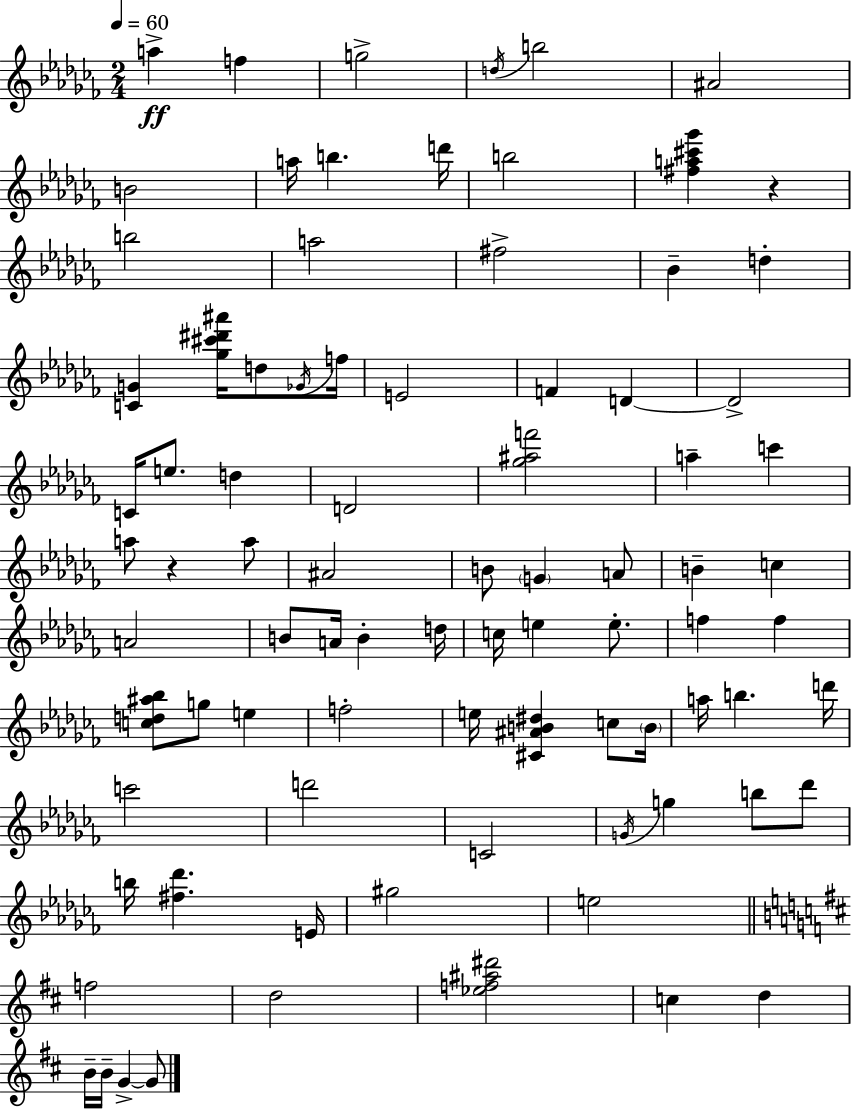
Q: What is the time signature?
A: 2/4